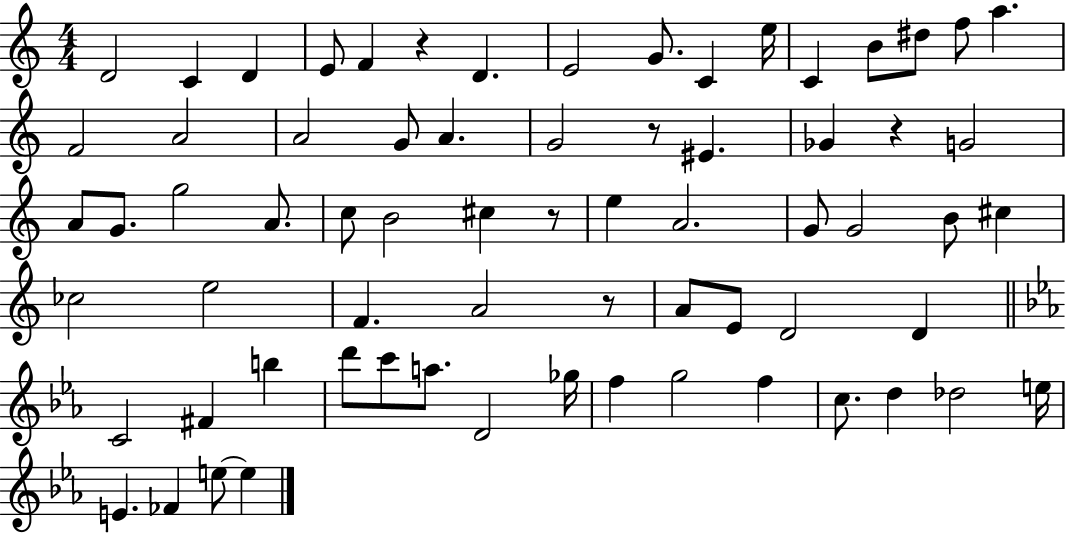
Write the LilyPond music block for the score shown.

{
  \clef treble
  \numericTimeSignature
  \time 4/4
  \key c \major
  d'2 c'4 d'4 | e'8 f'4 r4 d'4. | e'2 g'8. c'4 e''16 | c'4 b'8 dis''8 f''8 a''4. | \break f'2 a'2 | a'2 g'8 a'4. | g'2 r8 eis'4. | ges'4 r4 g'2 | \break a'8 g'8. g''2 a'8. | c''8 b'2 cis''4 r8 | e''4 a'2. | g'8 g'2 b'8 cis''4 | \break ces''2 e''2 | f'4. a'2 r8 | a'8 e'8 d'2 d'4 | \bar "||" \break \key ees \major c'2 fis'4 b''4 | d'''8 c'''8 a''8. d'2 ges''16 | f''4 g''2 f''4 | c''8. d''4 des''2 e''16 | \break e'4. fes'4 e''8~ e''4 | \bar "|."
}